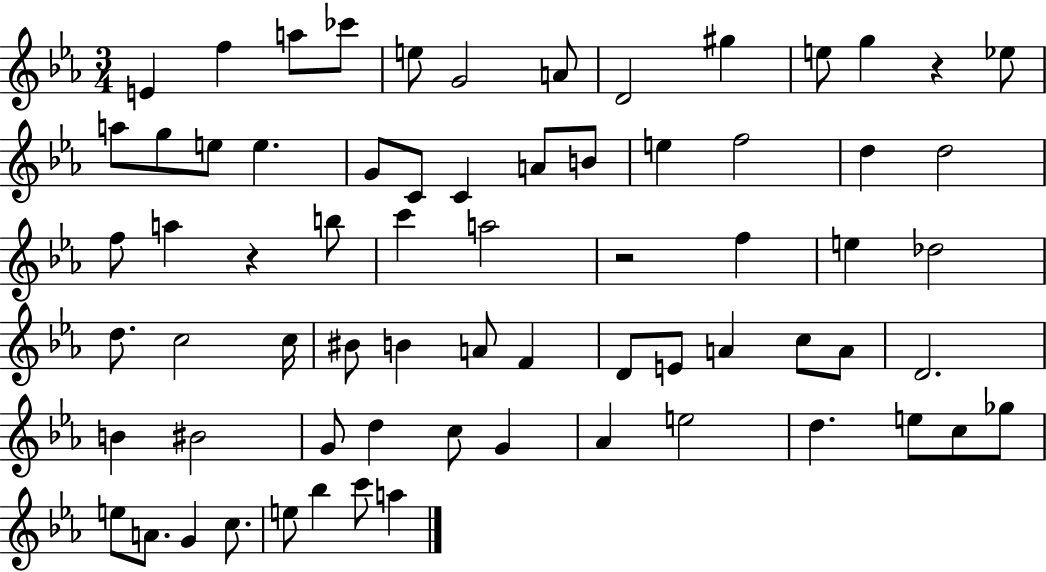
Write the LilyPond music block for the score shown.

{
  \clef treble
  \numericTimeSignature
  \time 3/4
  \key ees \major
  e'4 f''4 a''8 ces'''8 | e''8 g'2 a'8 | d'2 gis''4 | e''8 g''4 r4 ees''8 | \break a''8 g''8 e''8 e''4. | g'8 c'8 c'4 a'8 b'8 | e''4 f''2 | d''4 d''2 | \break f''8 a''4 r4 b''8 | c'''4 a''2 | r2 f''4 | e''4 des''2 | \break d''8. c''2 c''16 | bis'8 b'4 a'8 f'4 | d'8 e'8 a'4 c''8 a'8 | d'2. | \break b'4 bis'2 | g'8 d''4 c''8 g'4 | aes'4 e''2 | d''4. e''8 c''8 ges''8 | \break e''8 a'8. g'4 c''8. | e''8 bes''4 c'''8 a''4 | \bar "|."
}